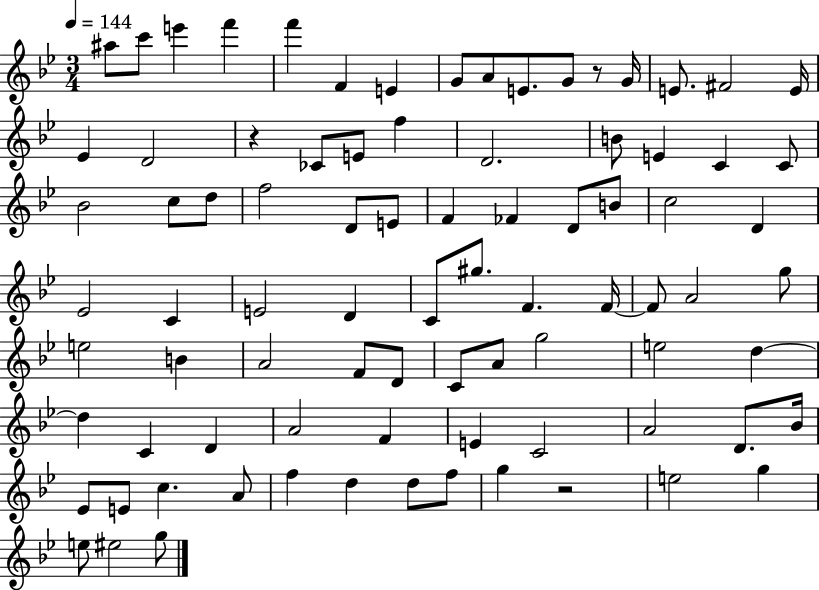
X:1
T:
M:3/4
L:1/8
Q:1/4=144
K:Bb
^a c' =e'2 f'2 | f'2 F2 =E2 | G A =E3/2 G z G/2 | =E3/2 ^F4 =E/2 |
E2 D4 | z2 _C =E f2 | D6 | =B =E2 C2 C |
B4 c d | f4 D =E | F2 _F2 D =B | c4 D2 |
E4 C2 | =E4 D2 | C ^g3/2 F3 F/2- | F A4 g |
=e4 =B2 | A4 F D | C A g4 | =e4 d2- |
d2 C2 D2 | A4 F2 | =E2 C4 | A4 D3/2 B/2 |
E =E c3 A | f2 d2 d f | g2 z4 | =e4 g2 |
=e ^e4 g |]